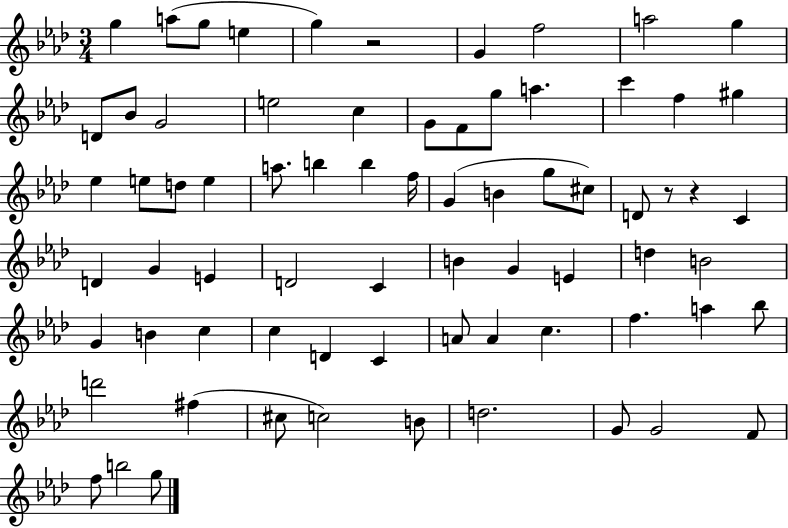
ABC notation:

X:1
T:
M:3/4
L:1/8
K:Ab
g2 (=a g =e2 | g2) z4 | G2 f4 | =a4 g2 |
=D B G4 | =e4 c2 | G F g =a3 | c'2 f2 ^g2 |
e2 =e =d =e2 | =a3/2 =b2 =b2 f/2 | (G2 =B2 g ^c) | =D z z2 C2 |
=D2 G2 =E2 | =D4 C2 | =B2 G2 =E2 | =d2 =B4 |
G2 =B2 c2 | c2 =D2 C2 | =A =A2 c3 | f3 =a2 b |
=d'4 (^f2 | ^c =c4) =B | =d6 | G G4 F |
f =b4 g |]